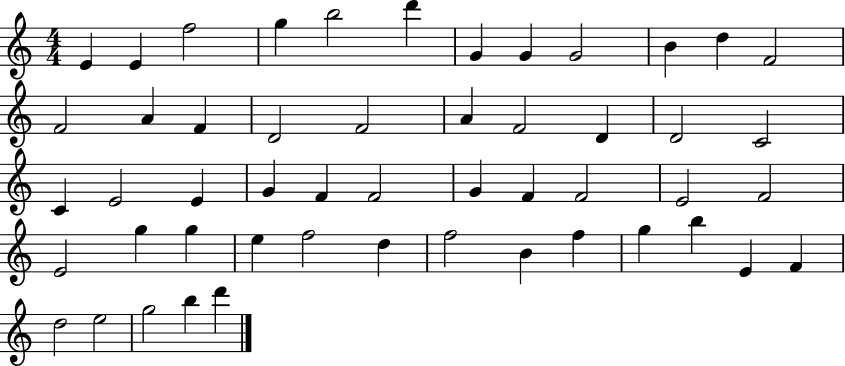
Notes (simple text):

E4/q E4/q F5/h G5/q B5/h D6/q G4/q G4/q G4/h B4/q D5/q F4/h F4/h A4/q F4/q D4/h F4/h A4/q F4/h D4/q D4/h C4/h C4/q E4/h E4/q G4/q F4/q F4/h G4/q F4/q F4/h E4/h F4/h E4/h G5/q G5/q E5/q F5/h D5/q F5/h B4/q F5/q G5/q B5/q E4/q F4/q D5/h E5/h G5/h B5/q D6/q